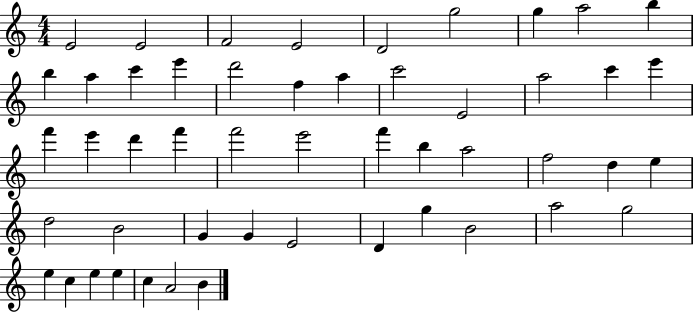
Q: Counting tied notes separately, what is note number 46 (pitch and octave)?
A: E5